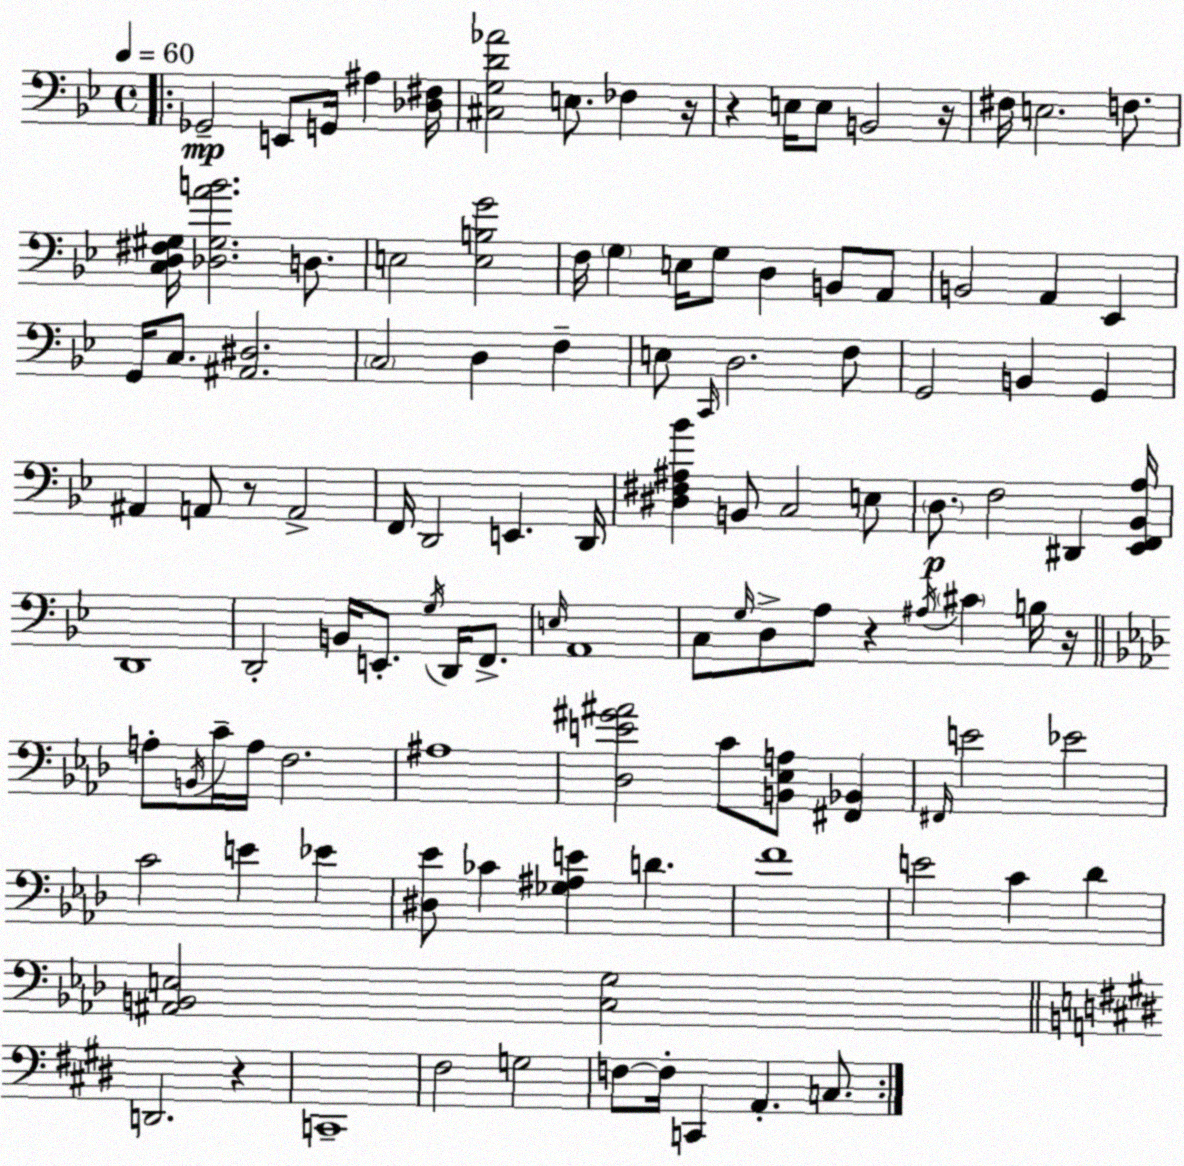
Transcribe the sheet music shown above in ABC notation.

X:1
T:
M:C
L:1/8
Q:1/4=60
K:Bb clef=bass
|: !mp!!tenuto!_G,,4 =E,, =G,,/2 ^A,2 [_D,^F,]/2 | [^C,G,D_A]4 =E,3/2 _F,2 z/2 | z2 =E,/2 =E, =B,,4 z/2 | ^F,/2 =E,6 =F,3/2 |
[C,D,^F,^G,]/2 [_D,^G,A=B]6 =D,3/2 | =E,4 [=E,=B,G]4 | F,/2 G,2 =E,/2 G, D,2 =B,, A,, | =B,,4 A,,2 E,,2 |
G,,/2 C,3/2 [^A,,^D,]6 | C,4 D,2 !tenuto!F,2 | =E, {C,,/2} D,6 F, | G,,4 =B,,2 G,,2 |
^A,,2 =A,, z !accent!=A,,4 | F,,/2 D,,4 =E,,3 D,,/2 | [^D,^F,^A,B]2 =B,, C,4 =E, | !p!D,3/2 F,4 ^D,,2 [E,,F,,B,,A,]/2 |
D,,8 | .D,,4 =B,,/2 .=E,,3/2 {/G,/2} D,,/2 !accent!F,,3/2 | {=E,/2} A,,8 | C, {G,/2} !accent!D, A, z2 {/^A,/2} ^C2 =B,/2 z/2 ||
K:Ab clef=bass
.=A, {/=B,,/2} !tenuto!C/2 =A,/2 F,6 | ^A,8 | [D,=E^G^A]4 C [=B,,_E,=A,] [^F,,_B,,]2 | {^F,,/2} =E4 _E4 |
C4 =E2 _E2 | [^D,E] _C2 [_G,^A,=E]2 =D3 | F8 | =E4 C2 D2 |
[^A,,=B,,=E,]4 [C,G,]4 ||
K:E clef=bass
=D,,6 z2 | !tenuto!=C,,8 | F,4 =G,4 | =F,- .=F,/2 =C,,2 .A,,3 =C,3/2 :|